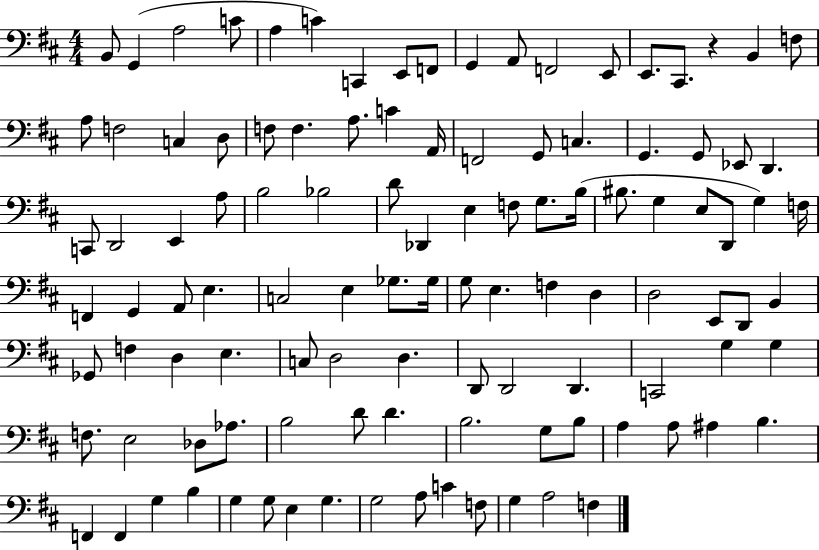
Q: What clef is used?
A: bass